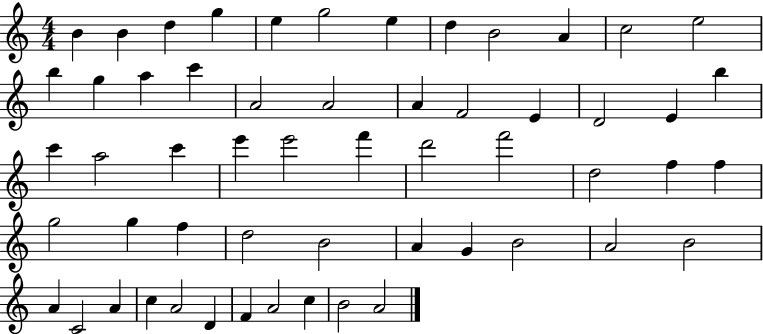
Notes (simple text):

B4/q B4/q D5/q G5/q E5/q G5/h E5/q D5/q B4/h A4/q C5/h E5/h B5/q G5/q A5/q C6/q A4/h A4/h A4/q F4/h E4/q D4/h E4/q B5/q C6/q A5/h C6/q E6/q E6/h F6/q D6/h F6/h D5/h F5/q F5/q G5/h G5/q F5/q D5/h B4/h A4/q G4/q B4/h A4/h B4/h A4/q C4/h A4/q C5/q A4/h D4/q F4/q A4/h C5/q B4/h A4/h